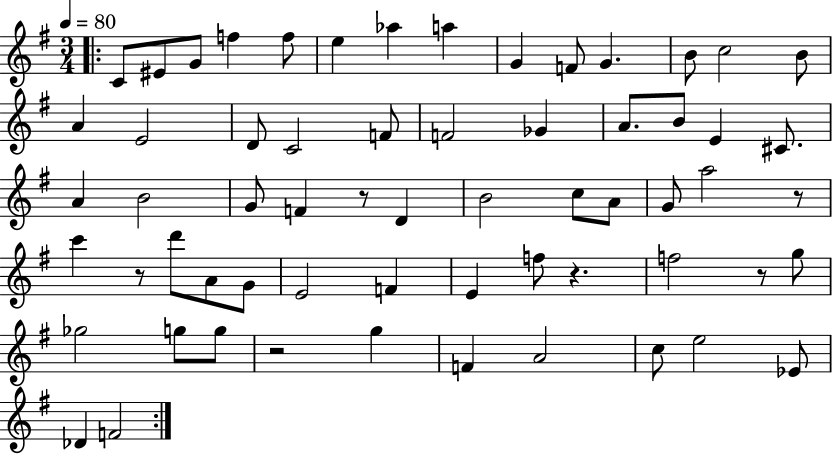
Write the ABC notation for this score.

X:1
T:
M:3/4
L:1/8
Q:1/4=80
K:G
|: C ^E G =f2 =f | e2 _a2 =a2 | G2 =F G3 | B c4 B |
A2 E4 | D C4 =F | =F4 _G2 | A3/2 B E2 ^C3/2 |
A2 B4 | G =F2 z D2 | B4 c A | G a4 z |
c'2 z d' A G | E4 =F2 | E2 =f z3 | =f4 z g |
_g4 =g =g | z4 g2 | =F2 A4 | c e4 _E |
_D2 =F4 :|